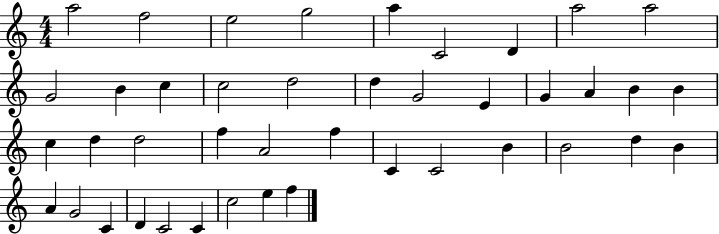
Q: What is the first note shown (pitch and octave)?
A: A5